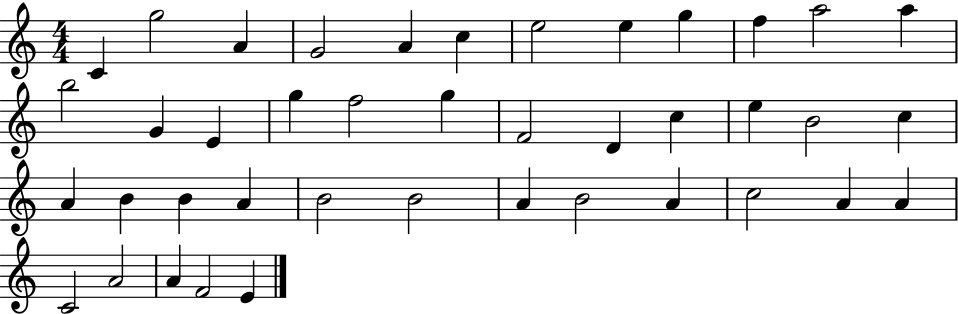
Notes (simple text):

C4/q G5/h A4/q G4/h A4/q C5/q E5/h E5/q G5/q F5/q A5/h A5/q B5/h G4/q E4/q G5/q F5/h G5/q F4/h D4/q C5/q E5/q B4/h C5/q A4/q B4/q B4/q A4/q B4/h B4/h A4/q B4/h A4/q C5/h A4/q A4/q C4/h A4/h A4/q F4/h E4/q